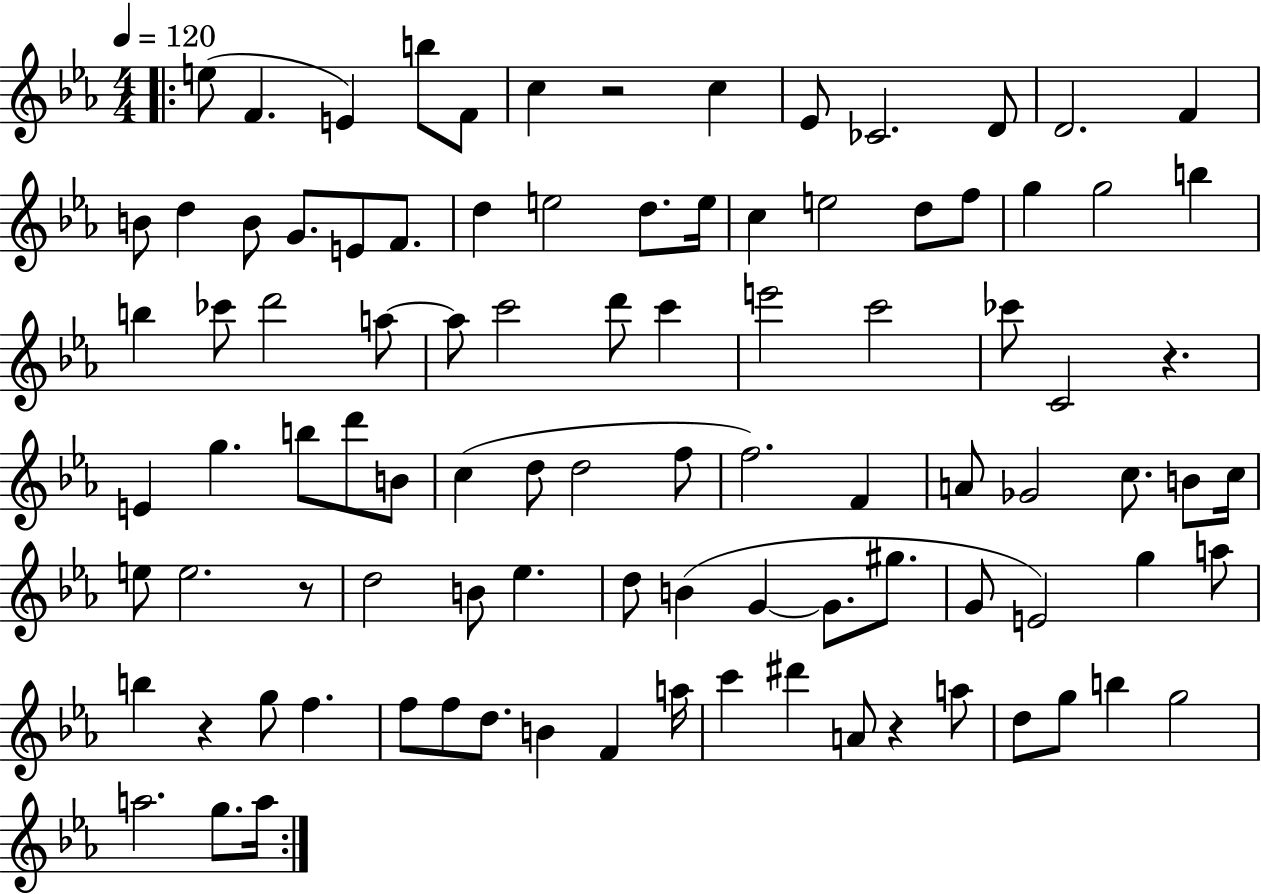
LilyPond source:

{
  \clef treble
  \numericTimeSignature
  \time 4/4
  \key ees \major
  \tempo 4 = 120
  \repeat volta 2 { \bar ".|:" e''8( f'4. e'4) b''8 f'8 | c''4 r2 c''4 | ees'8 ces'2. d'8 | d'2. f'4 | \break b'8 d''4 b'8 g'8. e'8 f'8. | d''4 e''2 d''8. e''16 | c''4 e''2 d''8 f''8 | g''4 g''2 b''4 | \break b''4 ces'''8 d'''2 a''8~ | a''8 c'''2 d'''8 c'''4 | e'''2 c'''2 | ces'''8 c'2 r4. | \break e'4 g''4. b''8 d'''8 b'8 | c''4( d''8 d''2 f''8 | f''2.) f'4 | a'8 ges'2 c''8. b'8 c''16 | \break e''8 e''2. r8 | d''2 b'8 ees''4. | d''8 b'4( g'4~ g'8. gis''8. | g'8 e'2) g''4 a''8 | \break b''4 r4 g''8 f''4. | f''8 f''8 d''8. b'4 f'4 a''16 | c'''4 dis'''4 a'8 r4 a''8 | d''8 g''8 b''4 g''2 | \break a''2. g''8. a''16 | }
}